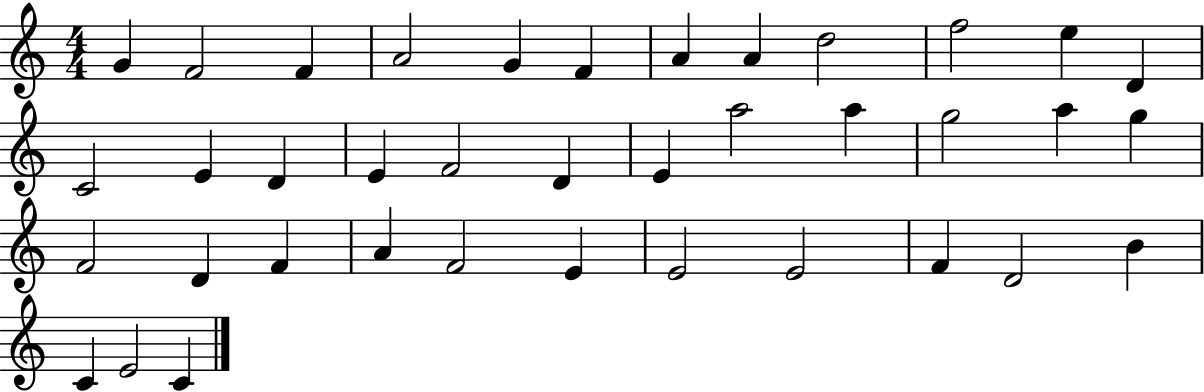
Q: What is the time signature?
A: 4/4